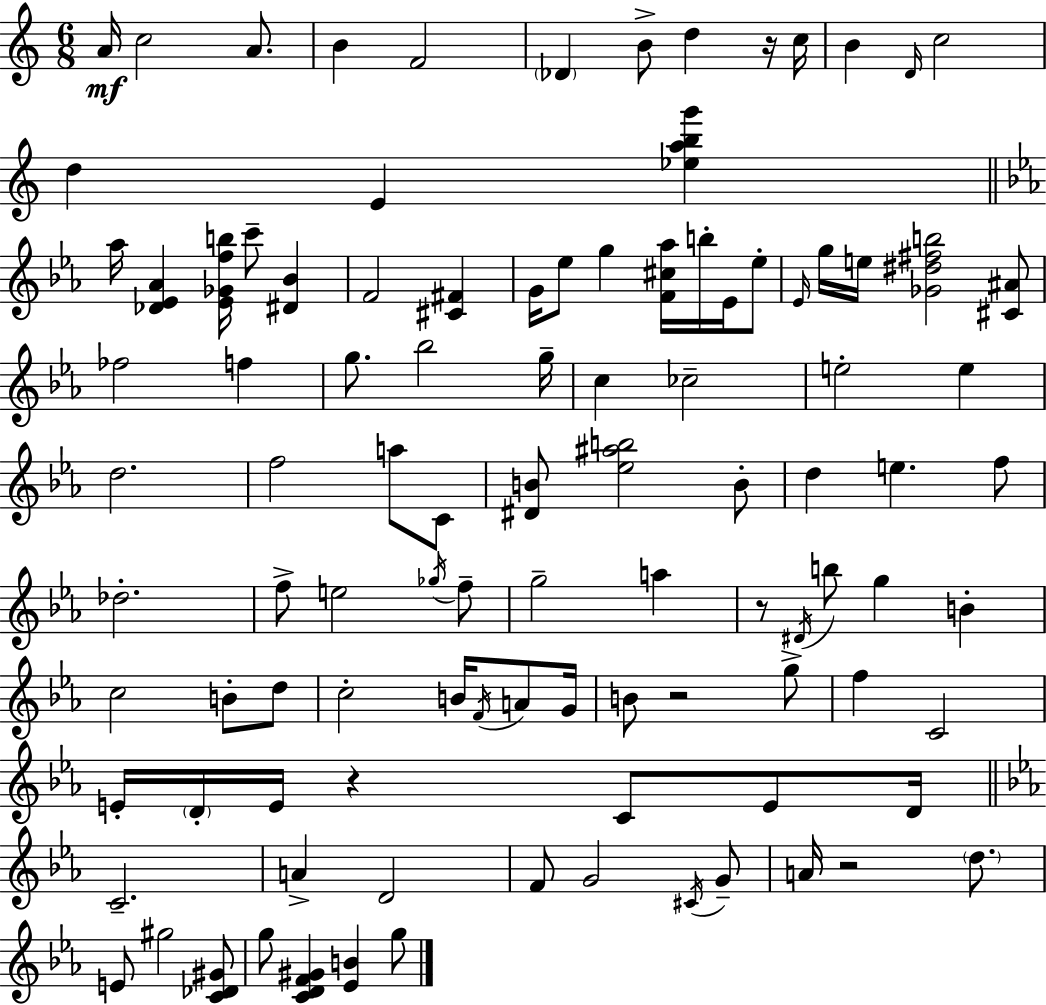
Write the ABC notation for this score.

X:1
T:
M:6/8
L:1/8
K:C
!mf!A/2 c4 A3/2 | B2 F4 | _D2 !accent!B =d2 z/2 c/2 | B2 {D/2} c4 |
d2 E2 [_eabg']2 ||
K:Eb
a/2 [_DEA]2 [E_Gf=b]/2 !tenuto!c' [^D_B]2 | F4 [^C^F]2 | G/2 e g2 [F^ca]/2 .=b/2 E/2 .e | {E/2} g/2 =e/2 [_G^d^f=b]4 [^C^A] |
_f4 =f2 | g3/2 b4 !tenuto!g/2 | c2 !tenuto!_c4 | .=e4 =e2 |
d6 | f4 =a C | [^D=B] [e^a=b]4 .=B | d2 =e3 f |
._d6 | !accent!f =e4 {/_g/2} !tenuto!f | !tenuto!g4 =a2 | z {/^D/2} =b g2 .=B2 |
c4 .=B d | .c4 =B/2 {/F/2} =A G/2 | =B z4 !accent!g | f2 C4 |
.=E/2 .D/2 =E/2 z2 C =E D/2 ||
K:Eb
!tenuto!C6 | !accent!=A2 D4 | F G4 {/^C/2} !tenuto!G | =A/2 z4 d3/2 |
=E ^g4 [C_D^G] | g [CDF^G]2 [E=B]2 =g |]